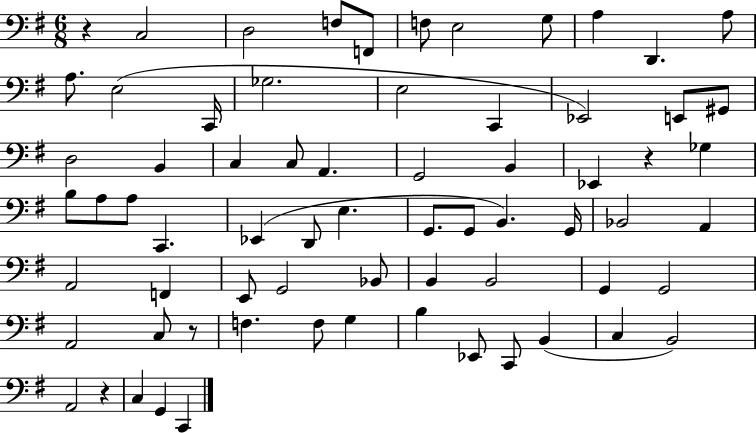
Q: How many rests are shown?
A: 4